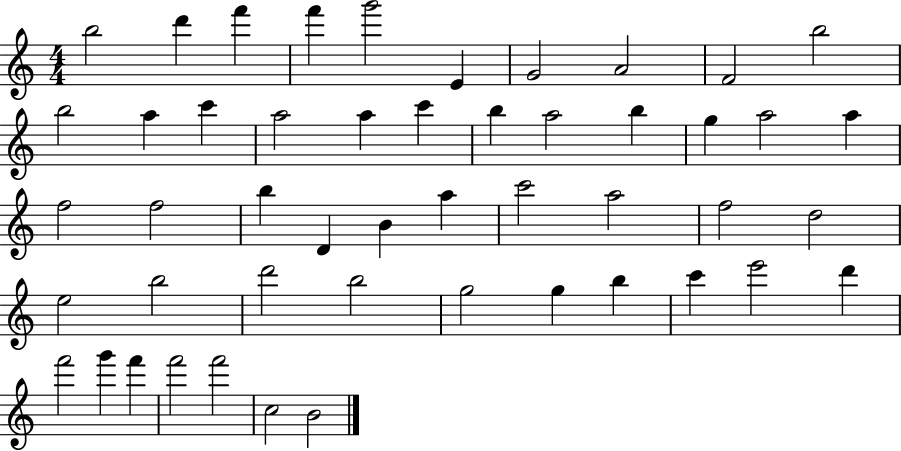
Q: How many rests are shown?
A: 0